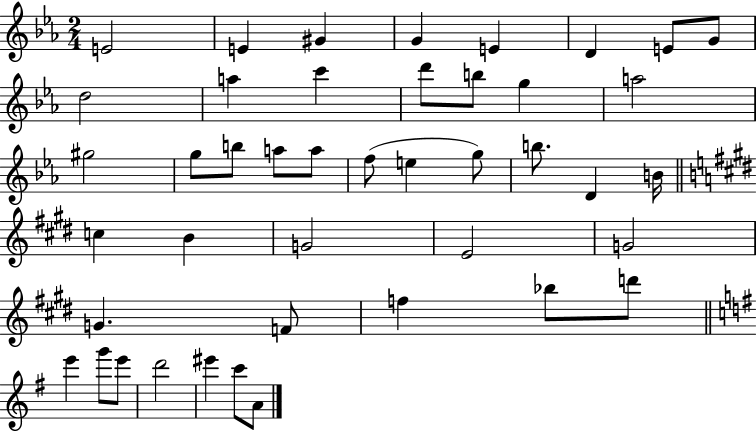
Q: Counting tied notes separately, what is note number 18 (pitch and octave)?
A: B5